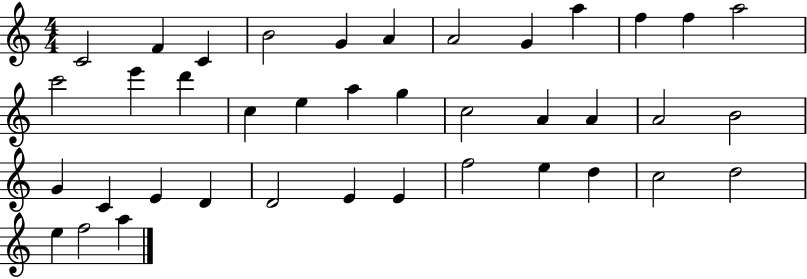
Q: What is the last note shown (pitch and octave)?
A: A5